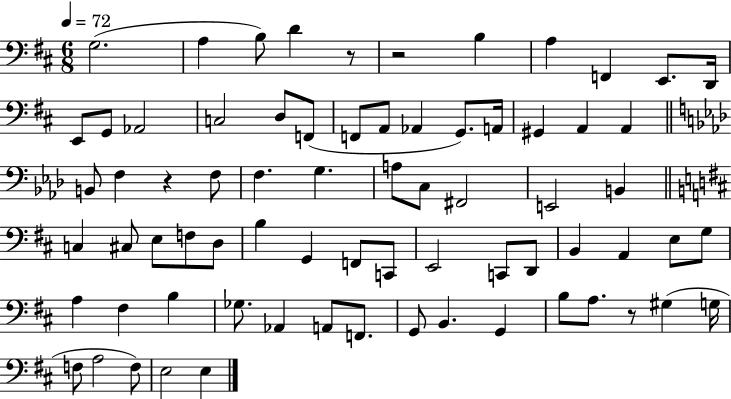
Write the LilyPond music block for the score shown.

{
  \clef bass
  \numericTimeSignature
  \time 6/8
  \key d \major
  \tempo 4 = 72
  g2.( | a4 b8) d'4 r8 | r2 b4 | a4 f,4 e,8. d,16 | \break e,8 g,8 aes,2 | c2 d8 f,8( | f,8 a,8 aes,4 g,8.) a,16 | gis,4 a,4 a,4 | \break \bar "||" \break \key aes \major b,8 f4 r4 f8 | f4. g4. | a8 c8 fis,2 | e,2 b,4 | \break \bar "||" \break \key b \minor c4 cis8 e8 f8 d8 | b4 g,4 f,8 c,8 | e,2 c,8 d,8 | b,4 a,4 e8 g8 | \break a4 fis4 b4 | ges8. aes,4 a,8 f,8. | g,8 b,4. g,4 | b8 a8. r8 gis4( g16 | \break f8 a2 f8) | e2 e4 | \bar "|."
}